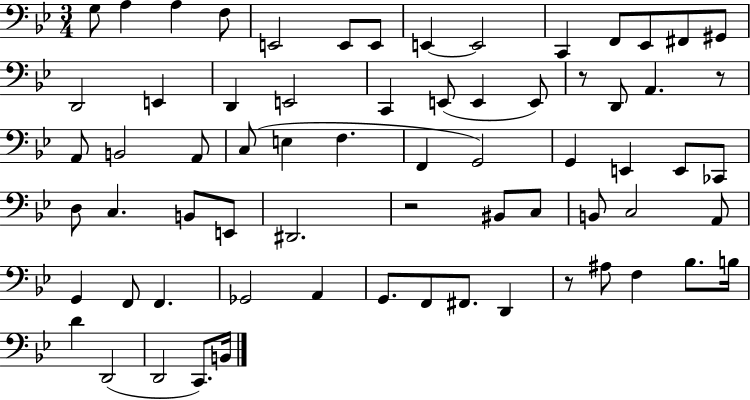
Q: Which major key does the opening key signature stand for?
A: Bb major